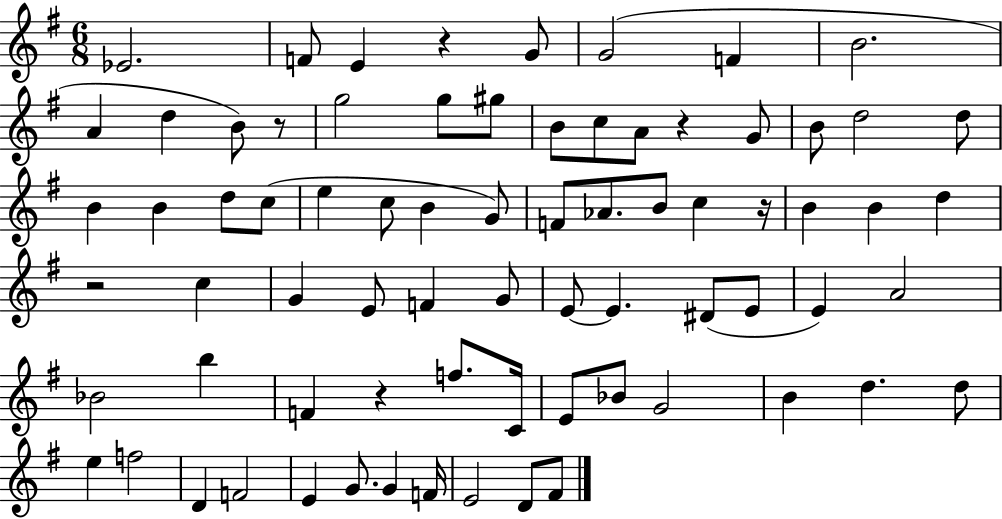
X:1
T:
M:6/8
L:1/8
K:G
_E6 | =F E2 z2 G | (G4 =F2 | B6 |
A2 d2 B) z | g4 g ^g | B c A z2 G | B d4 d |
B2 B2 d (c | e2 c B2 G) | =F _A3/2 B c2 z/2 | B2 B2 d2 |
z4 c2 | G2 E =F2 G | E- E3 (^D E | E2) A4 |
_B4 =b2 | =F2 z2 =f3/2 C/2 | E _B G4 | B2 d3 d |
e2 =f4 | D2 =F4 | E2 G3/2 G2 =F/2 | E4 D F |]